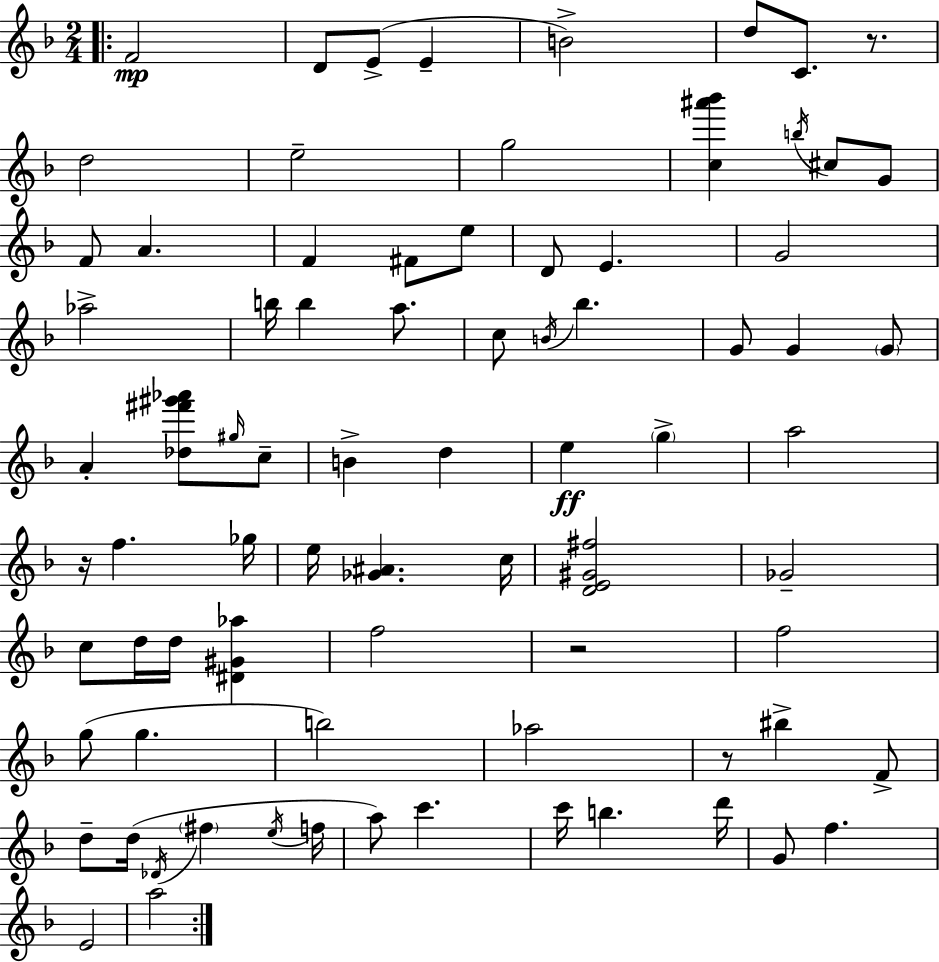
F4/h D4/e E4/e E4/q B4/h D5/e C4/e. R/e. D5/h E5/h G5/h [C5,A#6,Bb6]/q {B5/s} C#5/e G4/e F4/e A4/q. F4/q F#4/e E5/e D4/e E4/q. G4/h Ab5/h B5/s B5/q A5/e. C5/e {B4/s} Bb5/q. G4/e G4/q G4/e A4/q [Db5,F#6,G#6,Ab6]/e {G#5/s} C5/e B4/q D5/q E5/q G5/q A5/h R/s F5/q. Gb5/s E5/s [Gb4,A#4]/q. C5/s [D4,E4,G#4,F#5]/h Gb4/h C5/e D5/s D5/s [D#4,G#4,Ab5]/q F5/h R/h F5/h G5/e G5/q. B5/h Ab5/h R/e B#5/q F4/e D5/e D5/s {Db4/s} F#5/q {E5/s} F5/s A5/e C6/q. C6/s B5/q. D6/s G4/e F5/q. E4/h A5/h